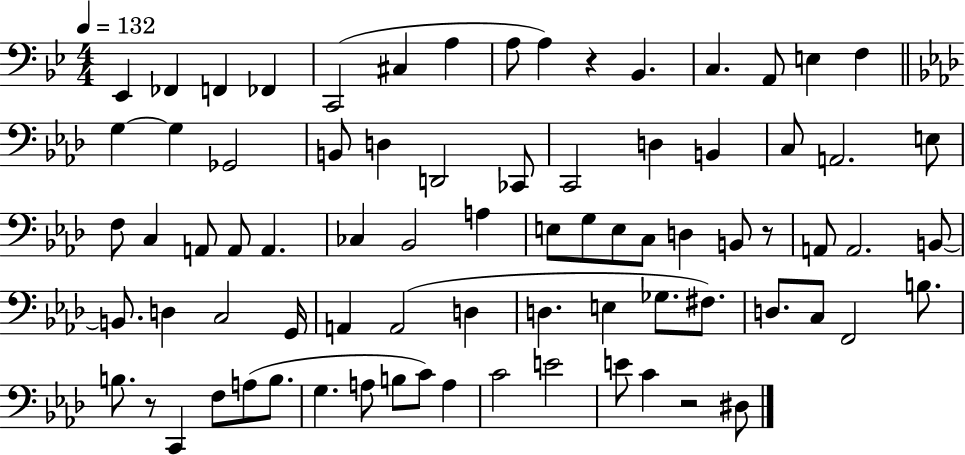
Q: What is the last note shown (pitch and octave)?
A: D#3